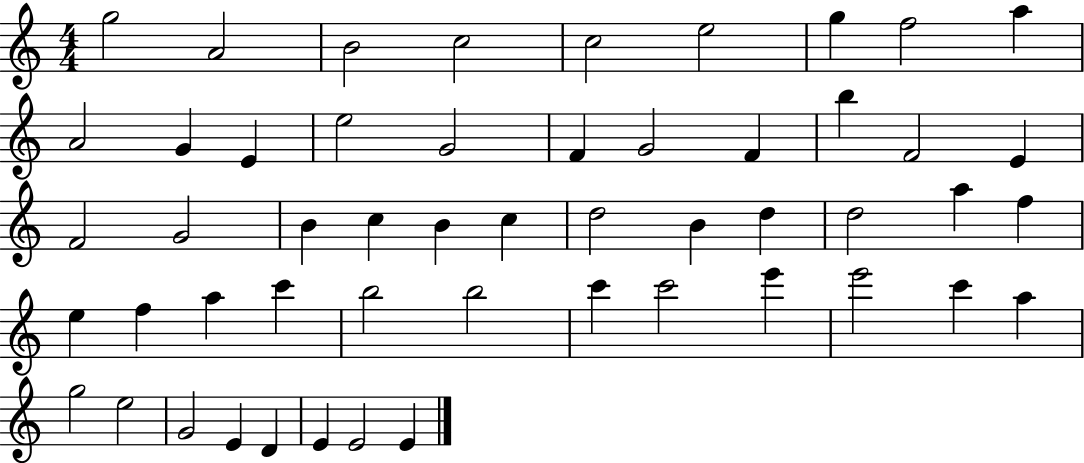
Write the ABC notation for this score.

X:1
T:
M:4/4
L:1/8
K:C
g4 A4 | B4 c4 | c4 e4 | g2 f4 a2 |
A4 G2 E2 | e4 G4 | F2 G4 F2 | b2 F4 E2 |
F4 G4 | B2 c2 B2 c2 | d4 B2 d2 | d4 a2 f2 |
e2 f2 a2 c'2 | b4 b4 | c'2 c'4 e'2 | e'4 c'2 a2 |
g4 e4 | G4 E2 D2 | E2 E4 E2 |]